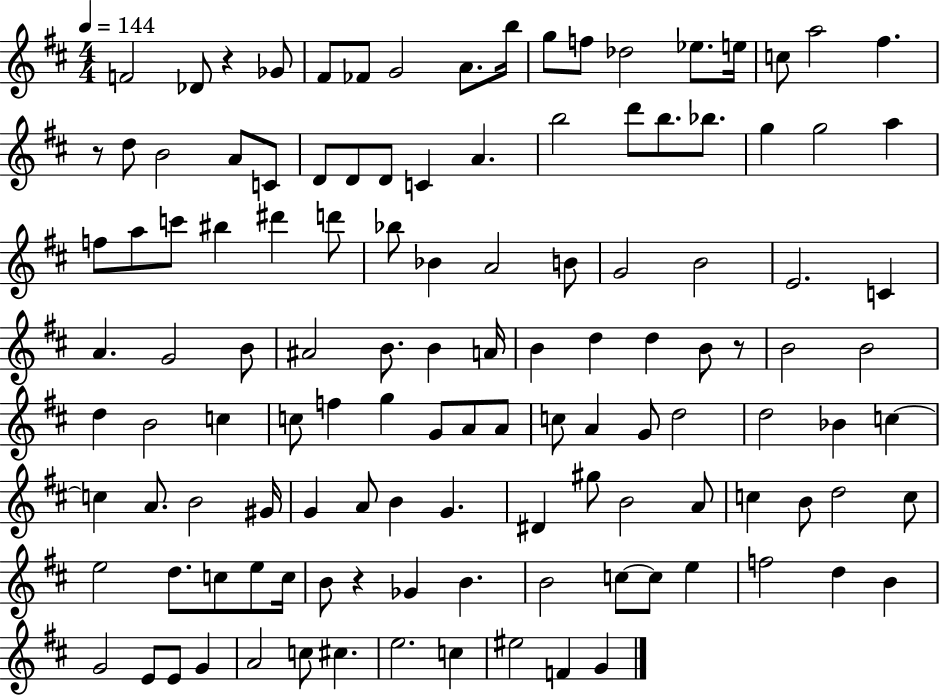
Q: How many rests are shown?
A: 4